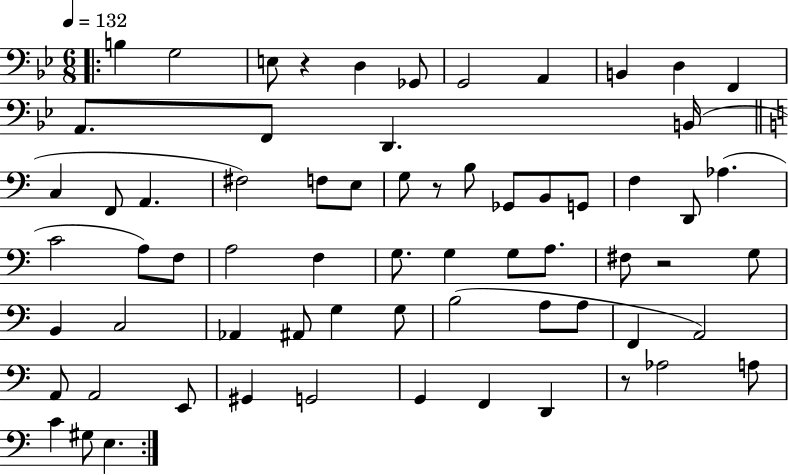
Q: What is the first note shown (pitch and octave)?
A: B3